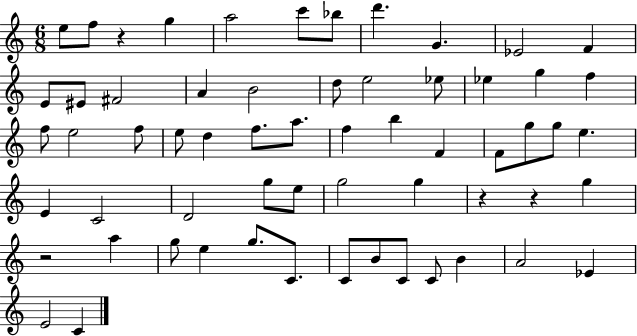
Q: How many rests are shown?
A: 4